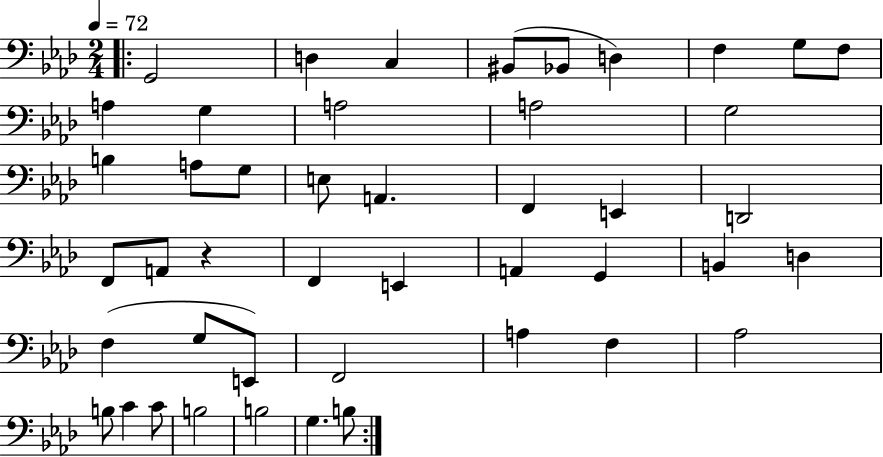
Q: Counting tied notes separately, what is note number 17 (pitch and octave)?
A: G3